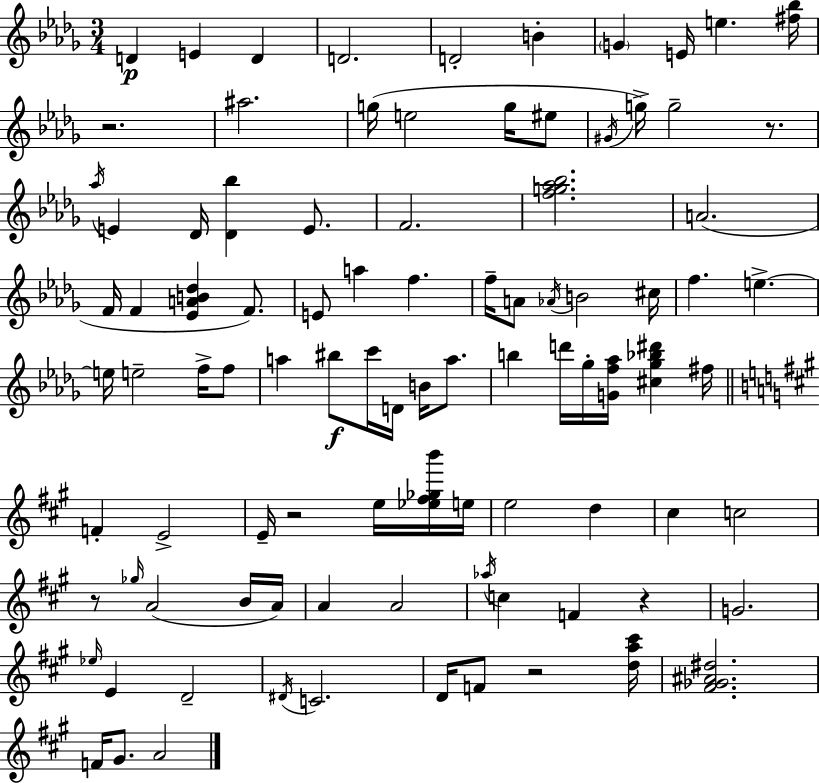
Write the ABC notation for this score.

X:1
T:
M:3/4
L:1/8
K:Bbm
!p!=D2 =E2 =D2 | =D6 | .=D4 .=B2 | =G2 =E/2 =e3 [^fb]/2 |
z6 | ^a6 | (=g/2 =e4 =g/2 ^e | {/^G/2} !accent!=g/2) !tenuto!=g4 z3/2 |
{/a/2} =E2 D/2 [Db]2 =E3/2 | F6 | [f=gab]6 | (=A6 |
F/2 F2 [E=A=Bd]2 F3/2) | =E =a2 f3 | !tenuto!f/2 =A {/_A/2} =B4 ^c/2 | f3 !accent!=e3- |
=e/2 !tenuto!=e4 !accent!f/2 f | =a2 !f!^b c'/2 =D/2 =B/2 =a3/2 | =b2 =d'/2 .g/2 [=Gfa]/2 [^c_g_b^d']2 ^f/2 ||
K:A
.=F2 !accent!E4 | !tenuto!E/2 z4 e/2 [_ef_gb']/2 =e/2 | e4 d2 | c2 =c4 |
z {_g/2} (A4 B/2 A/2) | A2 A4 | {/_a/2} =c2 =F2 z2 | =G6 |
{_e/2} =E2 !tenuto!D4 | {/^D/2} =C6 | D/2 =F z4 [dac']/2 | [F_G^A^d]6 |
=F/2 G3/2 A4 |]